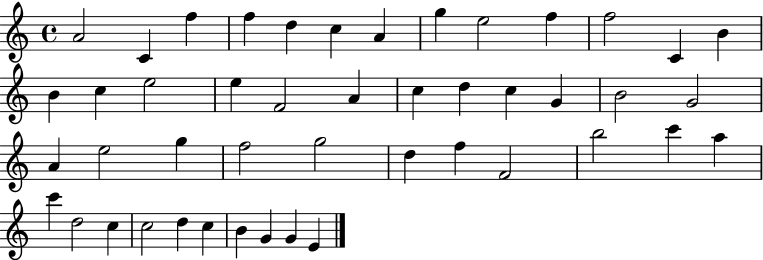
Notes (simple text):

A4/h C4/q F5/q F5/q D5/q C5/q A4/q G5/q E5/h F5/q F5/h C4/q B4/q B4/q C5/q E5/h E5/q F4/h A4/q C5/q D5/q C5/q G4/q B4/h G4/h A4/q E5/h G5/q F5/h G5/h D5/q F5/q F4/h B5/h C6/q A5/q C6/q D5/h C5/q C5/h D5/q C5/q B4/q G4/q G4/q E4/q